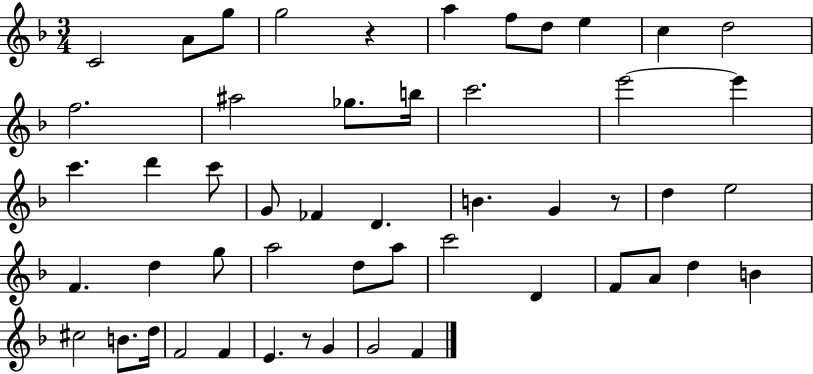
X:1
T:
M:3/4
L:1/8
K:F
C4 A g | g4 z2 | a2 f d e2 | c2 d4 |
f6 | ^a4 _g3/2 =b/2 | c'6 | e'4- e'2 |
c'3 d'2 c' | G _F2 D3 | =B3 G2 z | d2 e4 |
F3 d2 g | a4 d a | c'4 D2 | F A d2 =B2 |
^c4 =B3/2 d/2 | F4 F2 | E3 z G2 | G4 F2 |]